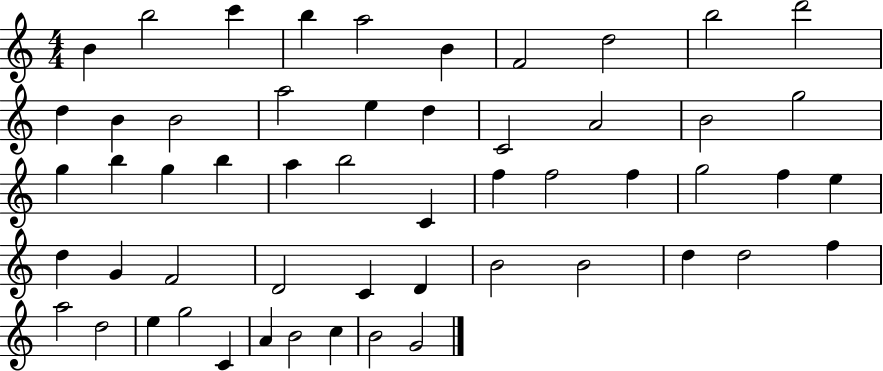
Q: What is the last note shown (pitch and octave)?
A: G4